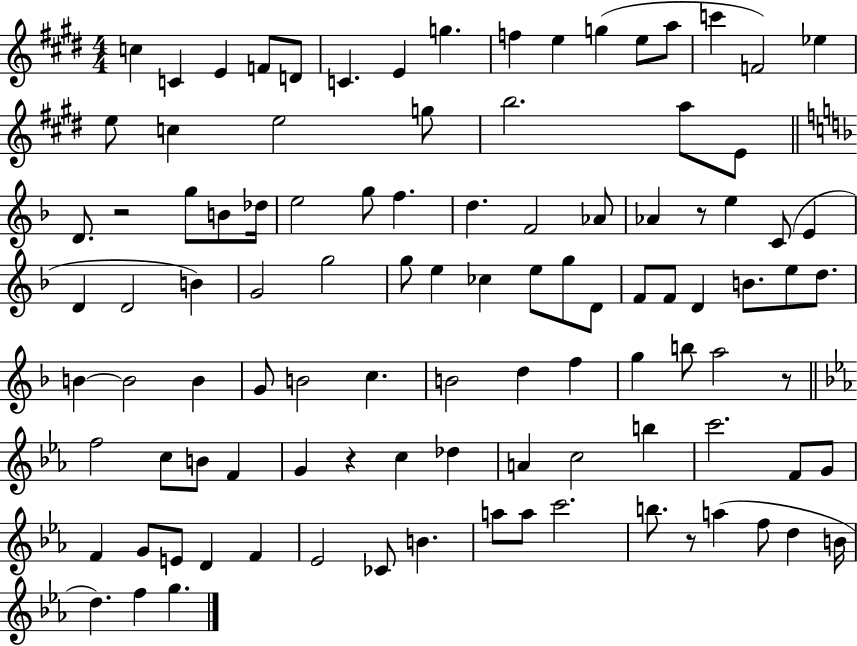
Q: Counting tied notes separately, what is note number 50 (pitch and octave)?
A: F4